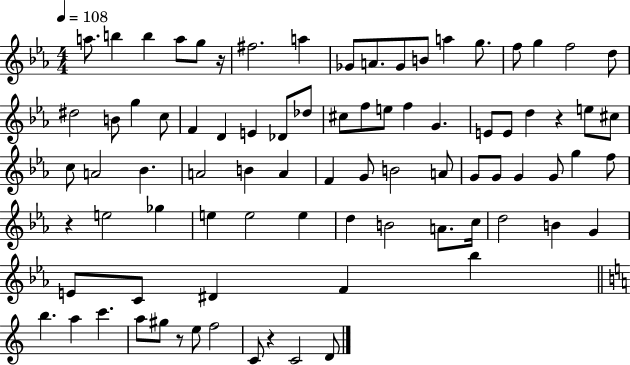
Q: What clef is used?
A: treble